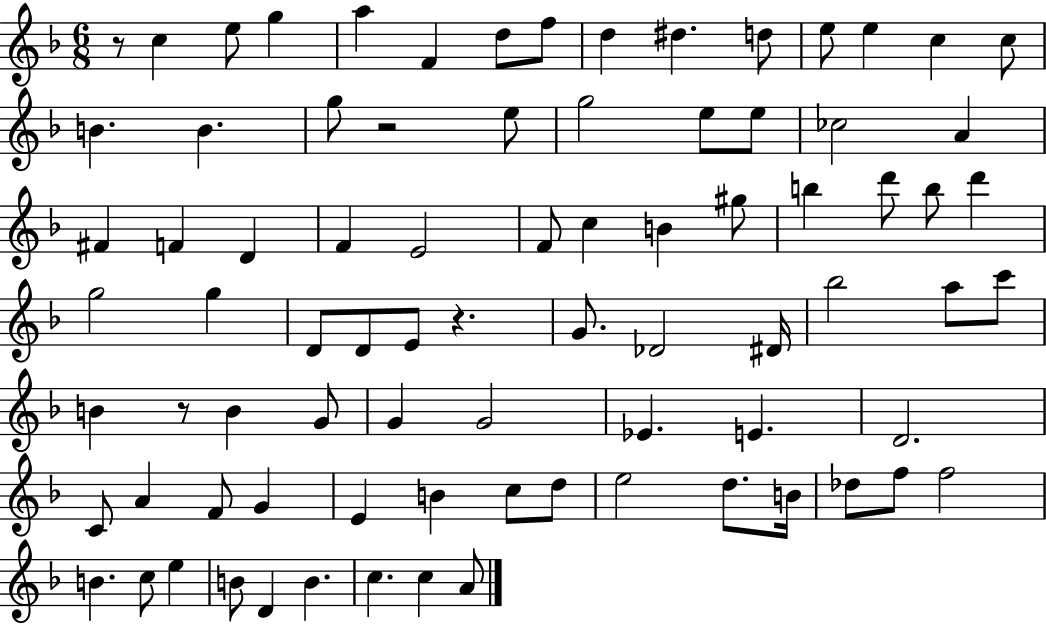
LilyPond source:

{
  \clef treble
  \numericTimeSignature
  \time 6/8
  \key f \major
  r8 c''4 e''8 g''4 | a''4 f'4 d''8 f''8 | d''4 dis''4. d''8 | e''8 e''4 c''4 c''8 | \break b'4. b'4. | g''8 r2 e''8 | g''2 e''8 e''8 | ces''2 a'4 | \break fis'4 f'4 d'4 | f'4 e'2 | f'8 c''4 b'4 gis''8 | b''4 d'''8 b''8 d'''4 | \break g''2 g''4 | d'8 d'8 e'8 r4. | g'8. des'2 dis'16 | bes''2 a''8 c'''8 | \break b'4 r8 b'4 g'8 | g'4 g'2 | ees'4. e'4. | d'2. | \break c'8 a'4 f'8 g'4 | e'4 b'4 c''8 d''8 | e''2 d''8. b'16 | des''8 f''8 f''2 | \break b'4. c''8 e''4 | b'8 d'4 b'4. | c''4. c''4 a'8 | \bar "|."
}